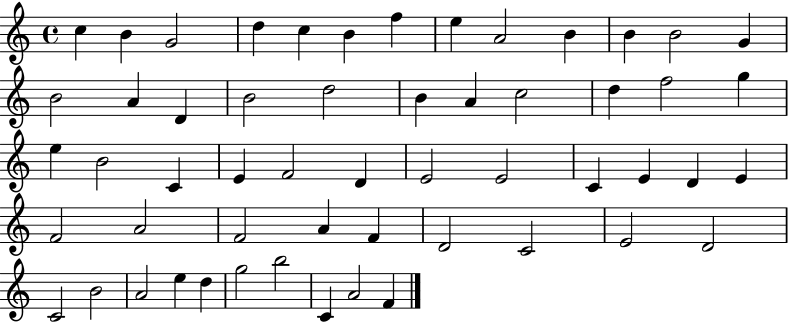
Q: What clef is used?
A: treble